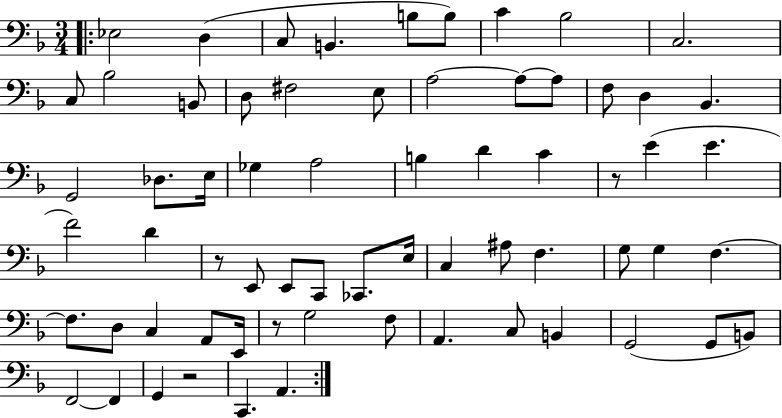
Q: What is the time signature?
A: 3/4